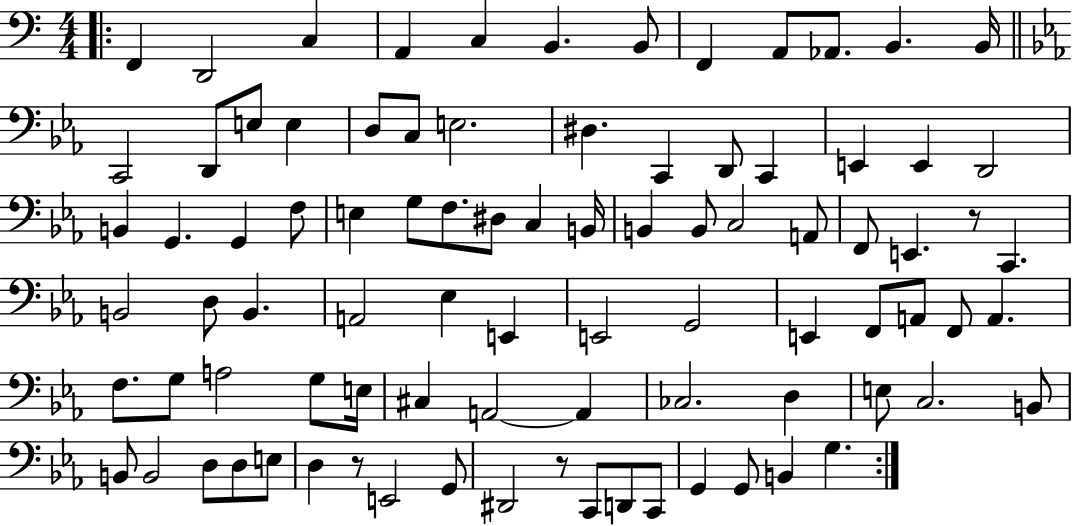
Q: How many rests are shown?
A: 3